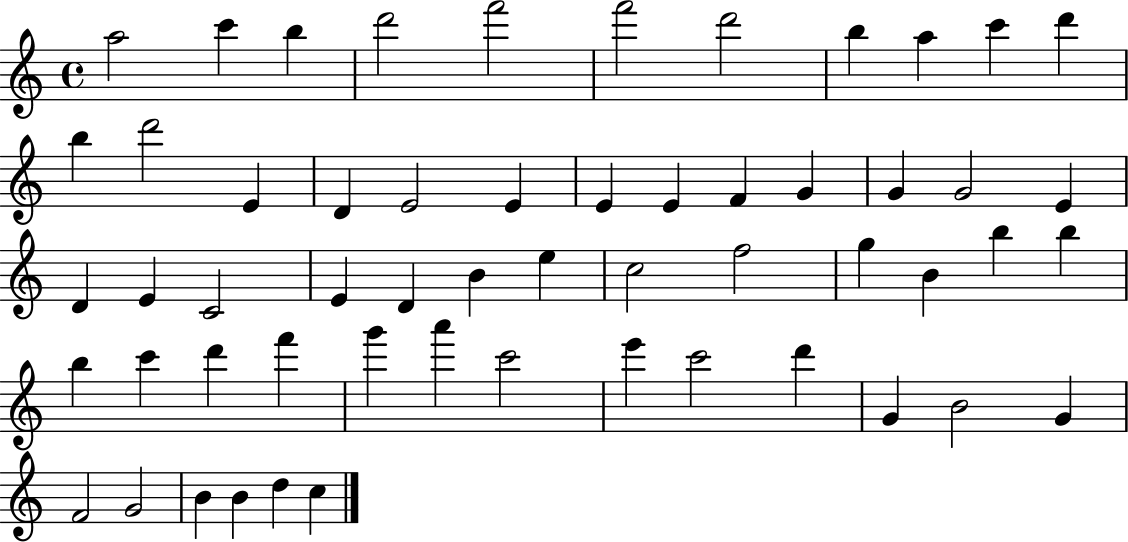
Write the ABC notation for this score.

X:1
T:
M:C
L:1/8
K:C
a4 c'2 b2 | d'4 f'4 | f'4 d'4 | b2 a2 c'2 d'2 |
b2 d'4 E2 | D2 E4 E2 | E2 E2 F2 G2 | G2 G4 E2 |
D2 E2 C4 | E2 D2 B2 e2 | c4 f4 | g2 B2 b2 b2 |
b2 c'2 d'2 f'2 | g'2 a'2 c'4 | e'2 c'4 d'2 | G2 B4 G2 |
F4 G4 | B2 B2 d2 c2 |]